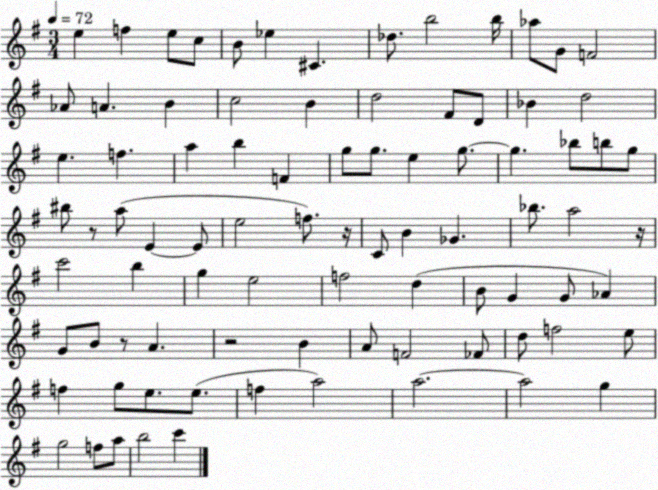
X:1
T:
M:3/4
L:1/8
Q:1/4=72
K:G
e2 =f2 e c | B _e2 ^C3 | _d3/2 b4 b/2 | _a G =F4 |
_A =A3 B2 | c4 B2 | d4 F D | _B2 d4 |
e3 =f3 | a2 b2 =F2 | g g3/2 e2 g3/2- | g3 _b =b g |
^b z (a E2- E | e4 =f3/2) z/2 | C B2 _G3 | _b3/2 a4 z/2 |
c'4 b2 | g2 e4 | =f4 (d2 | B G2 G _A2) |
G B z A3 | z4 B2 | A =F4 _F | d =f4 e |
=f2 g e3/2 (e3/2 | =f2 a4) | a6- | a4 g2 |
g4 =f a | b4 c'2 |]